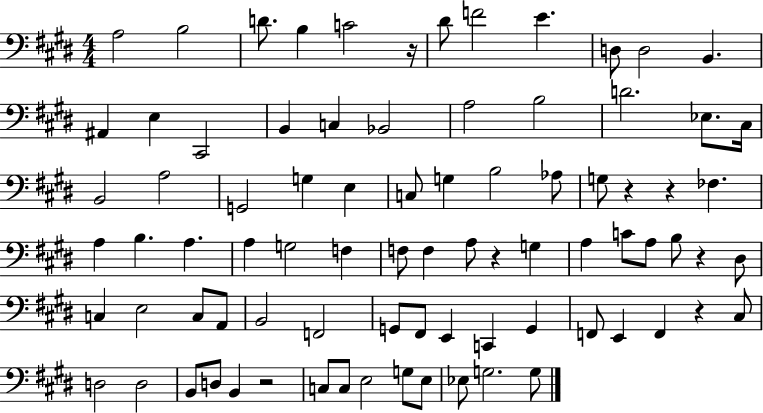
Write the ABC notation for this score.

X:1
T:
M:4/4
L:1/8
K:E clef=bass
A,4 B,4 | =D3/2 B,2 =C4 z/2 | D =F4 E3 | =D, =D,4 B,,3 |
^A,,2 E,2 C,,4 | B,,2 =C,2 _B,,4 | A,4 B,4 | =D6 _E,3/2 C,/2 |
B,,4 A,4 | =G,,4 =G,2 E,2 | =C, =G,2 B,4 _A, | =G, z2 z2 _F,3 |
A,2 B,3 A,3 | A,2 =G,4 =F,2 | =F, =F,2 A, z2 =G,2 | A,2 =C A, B, z2 D, |
=C,2 E,4 =C, A,, | B,,4 =F,,4 | =G,, F,, E,,2 =C,,2 =G,,2 | =F,, E,,2 =F,,2 z2 C, |
=D,4 =D,4 | B,, =D, B,,2 z4 | =C, =C, E,4 =G, E, | _E, =G,6 =G, |]